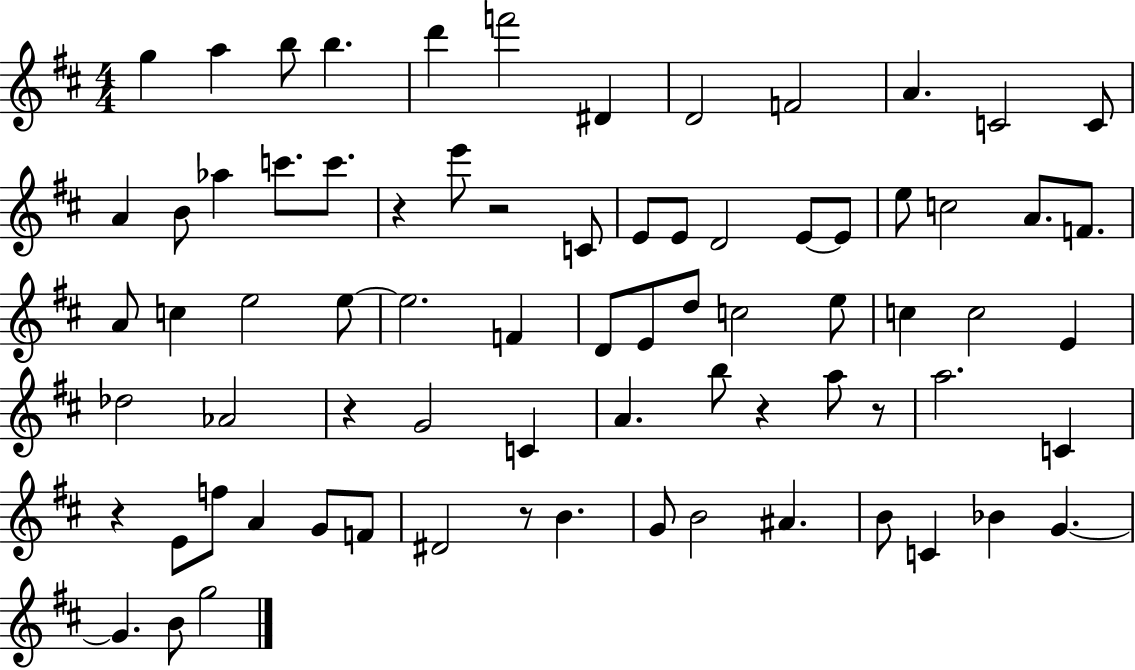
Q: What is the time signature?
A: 4/4